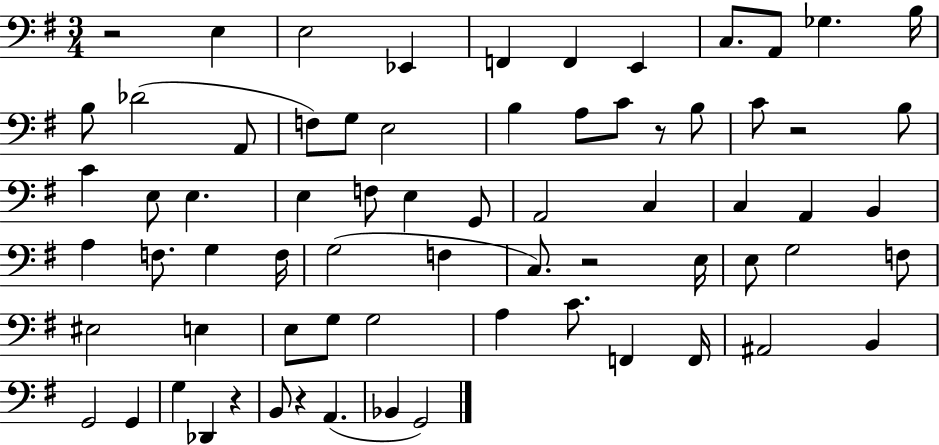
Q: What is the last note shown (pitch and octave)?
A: G2